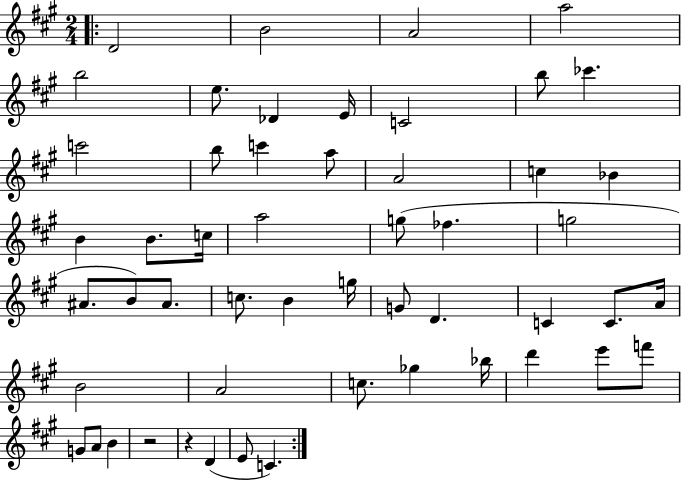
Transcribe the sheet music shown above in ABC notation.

X:1
T:
M:2/4
L:1/8
K:A
|: D4 | B4 | A4 | a4 |
b4 | e3/2 _D2 E/2 | =C4 | b _c'3 |
=c'4 | b =c'2 a | A4 | =c2 _B2 |
B2 B3/2 =c/2 | a4 | (=g _f3 | =g4 |
^A3/2 B) ^A3/2 | =c3/2 B2 =g/2 | =G D3 | =C2 =C3/2 A/2 |
B4 | A4 | =c3/2 _g2 _b/2 | d'2 e' =f' |
=G A B2 | z4 | z2 (D2 | E =C3) :|